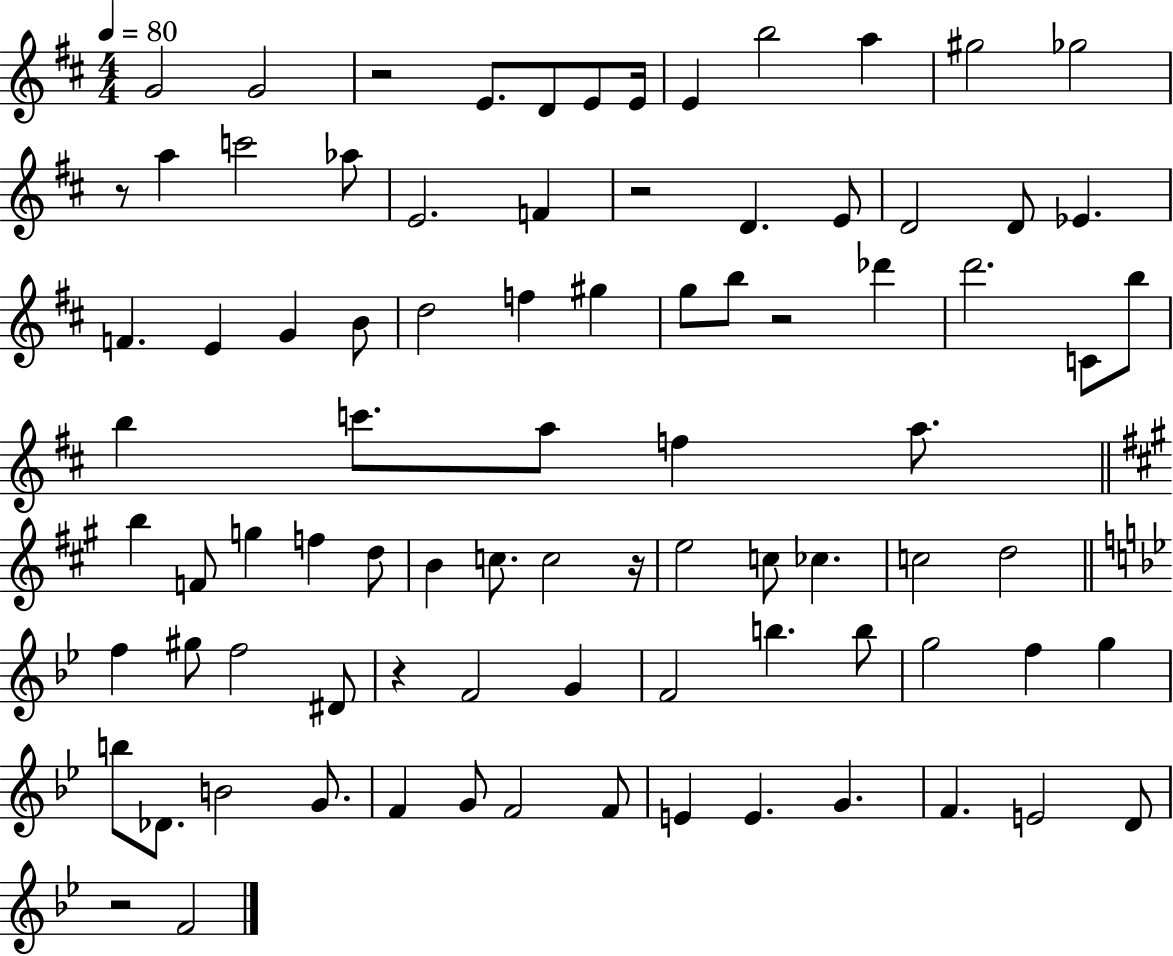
G4/h G4/h R/h E4/e. D4/e E4/e E4/s E4/q B5/h A5/q G#5/h Gb5/h R/e A5/q C6/h Ab5/e E4/h. F4/q R/h D4/q. E4/e D4/h D4/e Eb4/q. F4/q. E4/q G4/q B4/e D5/h F5/q G#5/q G5/e B5/e R/h Db6/q D6/h. C4/e B5/e B5/q C6/e. A5/e F5/q A5/e. B5/q F4/e G5/q F5/q D5/e B4/q C5/e. C5/h R/s E5/h C5/e Cb5/q. C5/h D5/h F5/q G#5/e F5/h D#4/e R/q F4/h G4/q F4/h B5/q. B5/e G5/h F5/q G5/q B5/e Db4/e. B4/h G4/e. F4/q G4/e F4/h F4/e E4/q E4/q. G4/q. F4/q. E4/h D4/e R/h F4/h